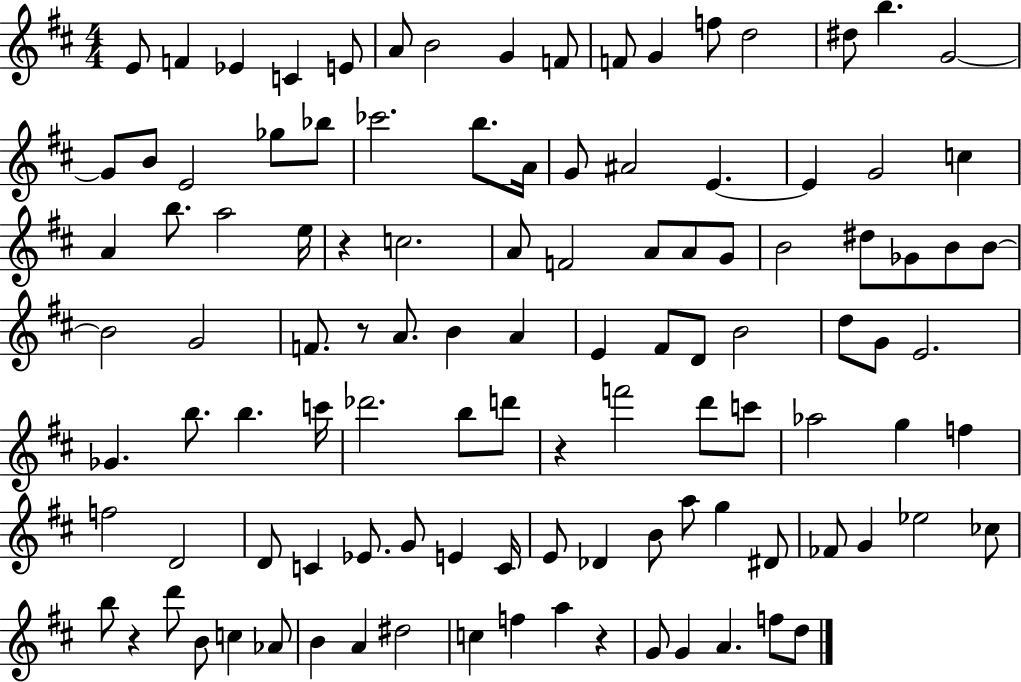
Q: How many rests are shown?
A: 5